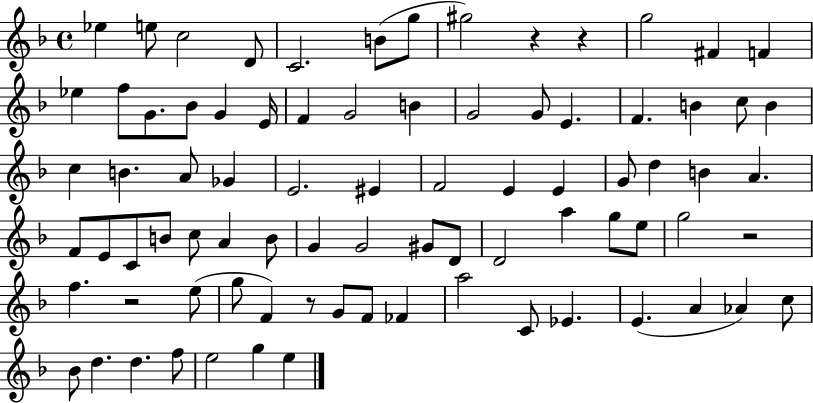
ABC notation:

X:1
T:
M:C
L:1/8
K:F
_e2 =e c4 D | C6 (=B g | ^g4) z2 z2 | g4 ^F2 =F2 |
_e2 f G3/2 B G2 =E/2 | F2 G4 =B2 | G4 G E3 | F3 =B2 c =B2 |
c2 =B3 A _G2 | E6 ^E2 | F4 E2 E2 | G d2 =B2 A3 |
F E C =B c A2 =B | G2 G4 ^G D | D4 a2 g e | g4 z4 |
f3 z4 (e | g F2) z G F _F2 | a4 C _E3 | (E3 A2 _A2) c |
B d3 d3 f | e4 g2 e2 |]